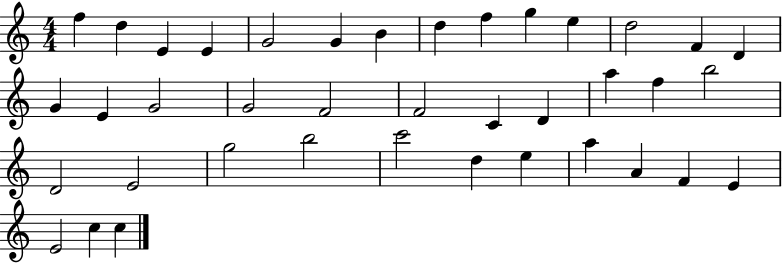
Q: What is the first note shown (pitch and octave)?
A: F5